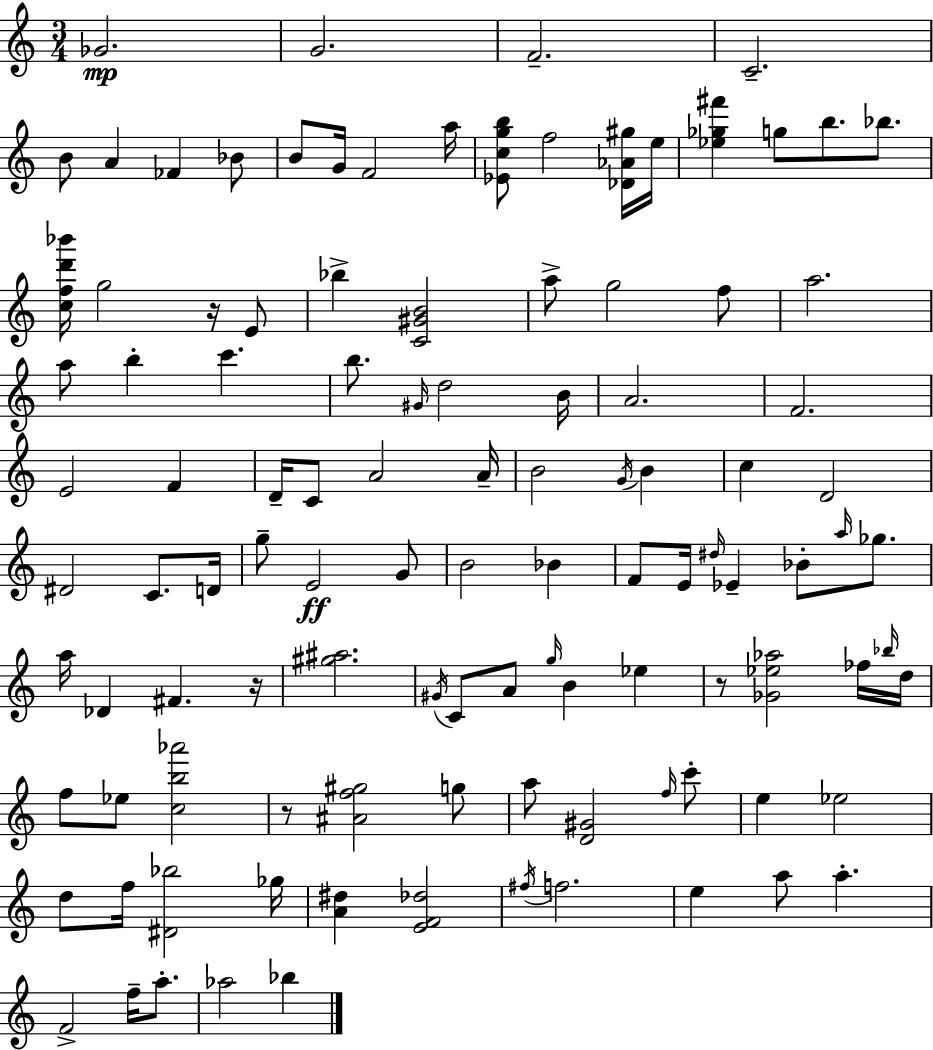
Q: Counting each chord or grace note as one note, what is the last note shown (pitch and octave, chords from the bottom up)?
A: Bb5